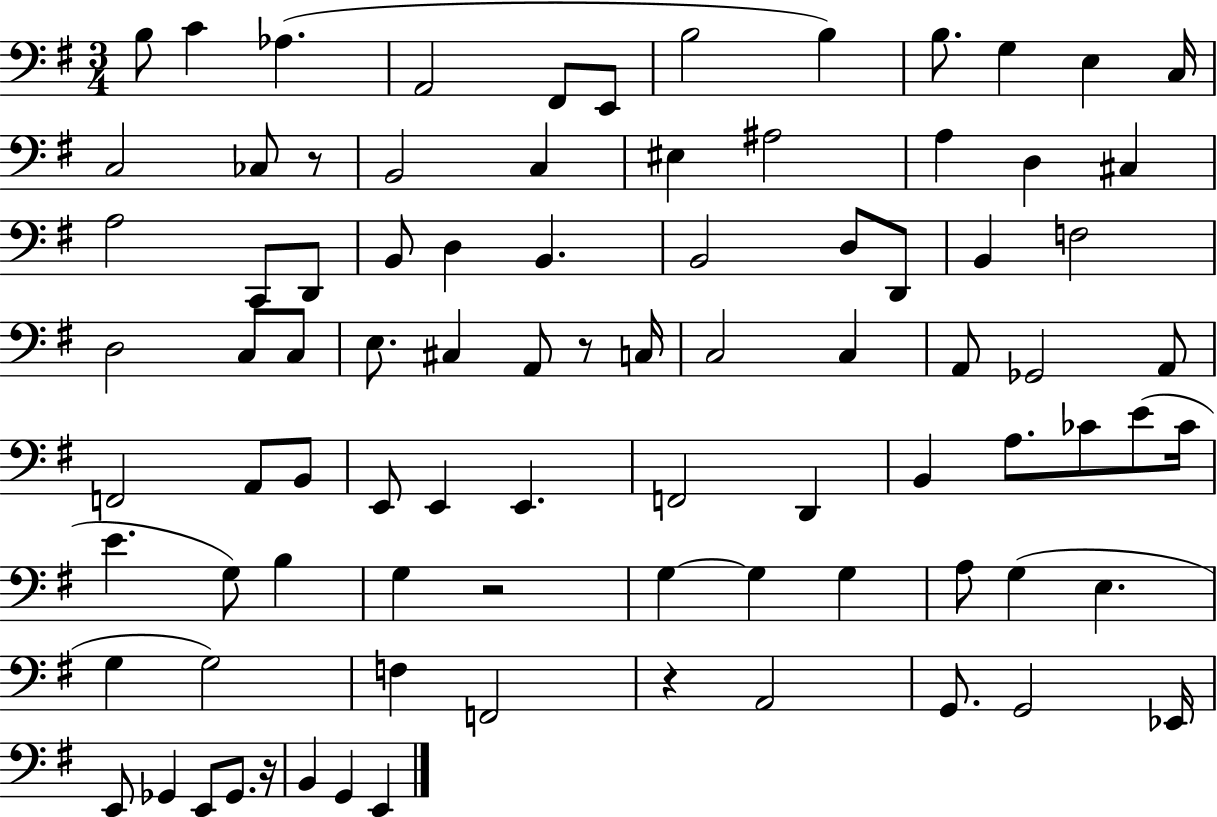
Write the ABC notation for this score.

X:1
T:
M:3/4
L:1/8
K:G clef=bass
B, C2 (_A,3 | A,,4 F,, E,, | B,4 B,2) | B,3/2 G,2 E,2 C,/2 |
C,4 _C, z | B,,4 C,2 | ^E,2 ^A,4 | A,2 D,2 ^C,2 |
A,4 C,, D,, | B,, D,2 B,,3 | B,,4 D, D,, | B,,2 =F,4 |
D,4 C, C, | E,3/2 ^C,2 A,, z =C,/2 | C,4 C,2 | A,, _G,,4 A,, |
=F,,4 A,, B,, | E,, E,,2 E,,3 | =F,,4 D,,2 | B,,2 A,3/2 _C (E _C/2 |
E3 G,) B,2 | G,2 z4 | G,2- G,2 G,2 | A, (G,2 E,3 |
G,2 G,4) | =F,2 =F,,4 | z2 A,,4 | G,,3/2 G,,4 _E,,/2 |
E,, _G,,2 E,, _G,,3/2 z/2 | B,,2 G,,2 E,,2 |]